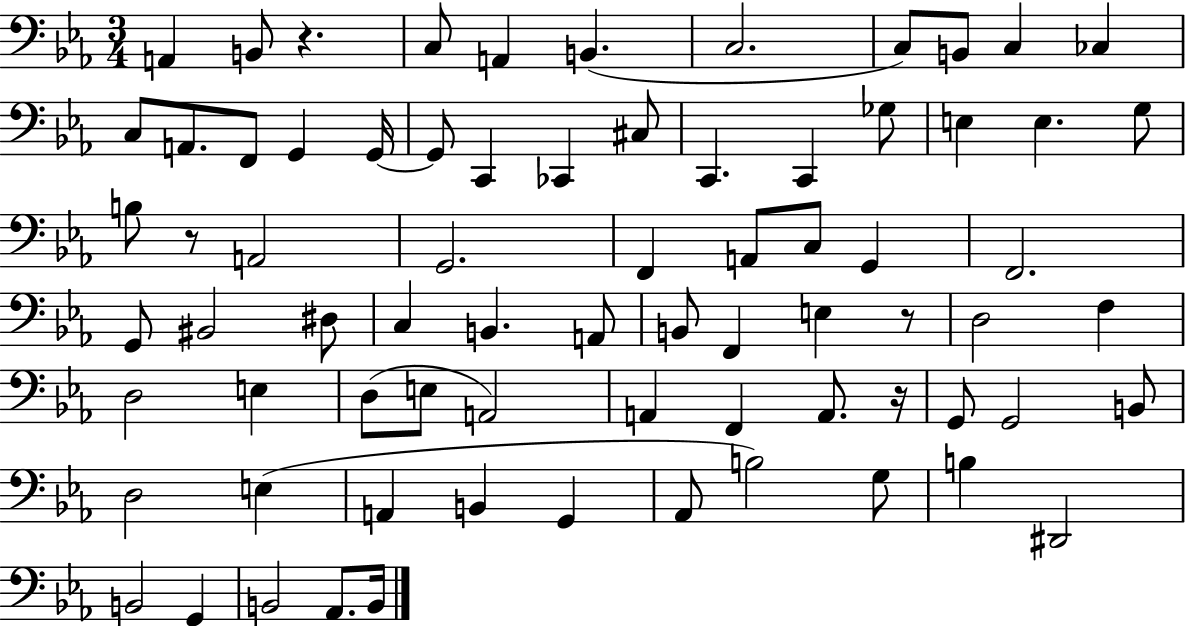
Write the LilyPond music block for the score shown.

{
  \clef bass
  \numericTimeSignature
  \time 3/4
  \key ees \major
  a,4 b,8 r4. | c8 a,4 b,4.( | c2. | c8) b,8 c4 ces4 | \break c8 a,8. f,8 g,4 g,16~ | g,8 c,4 ces,4 cis8 | c,4. c,4 ges8 | e4 e4. g8 | \break b8 r8 a,2 | g,2. | f,4 a,8 c8 g,4 | f,2. | \break g,8 bis,2 dis8 | c4 b,4. a,8 | b,8 f,4 e4 r8 | d2 f4 | \break d2 e4 | d8( e8 a,2) | a,4 f,4 a,8. r16 | g,8 g,2 b,8 | \break d2 e4( | a,4 b,4 g,4 | aes,8 b2) g8 | b4 dis,2 | \break b,2 g,4 | b,2 aes,8. b,16 | \bar "|."
}